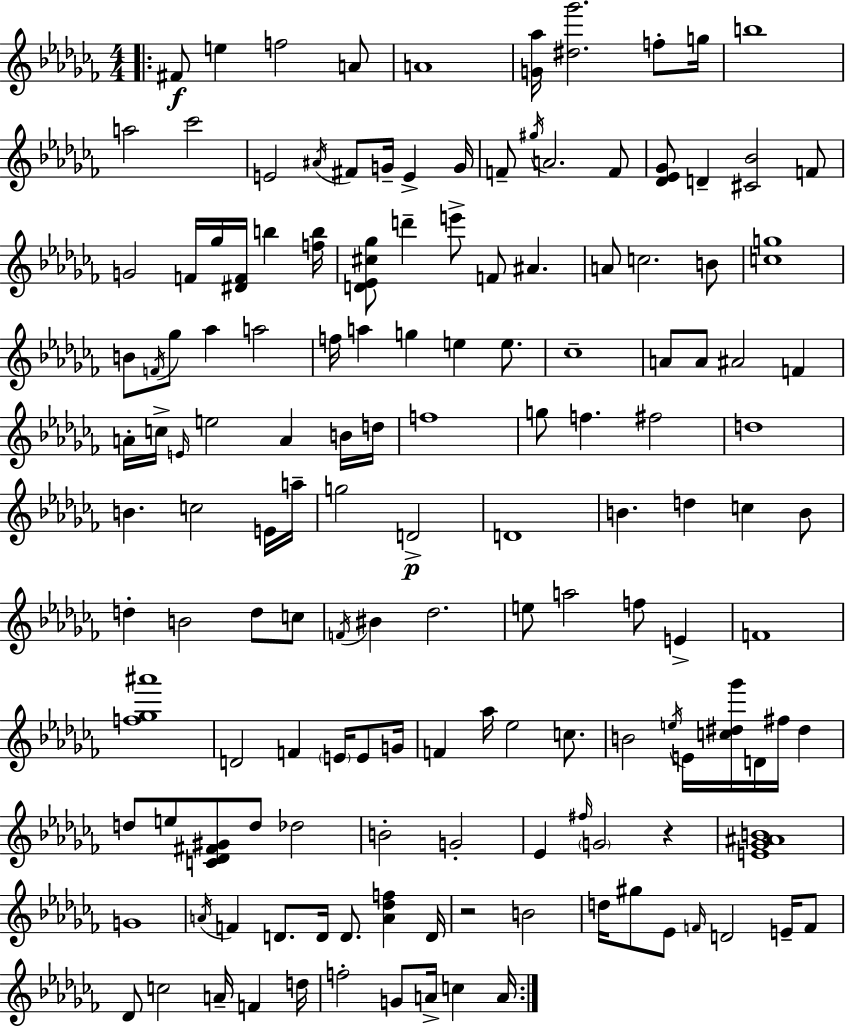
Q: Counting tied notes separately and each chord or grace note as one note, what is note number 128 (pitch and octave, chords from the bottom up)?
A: B4